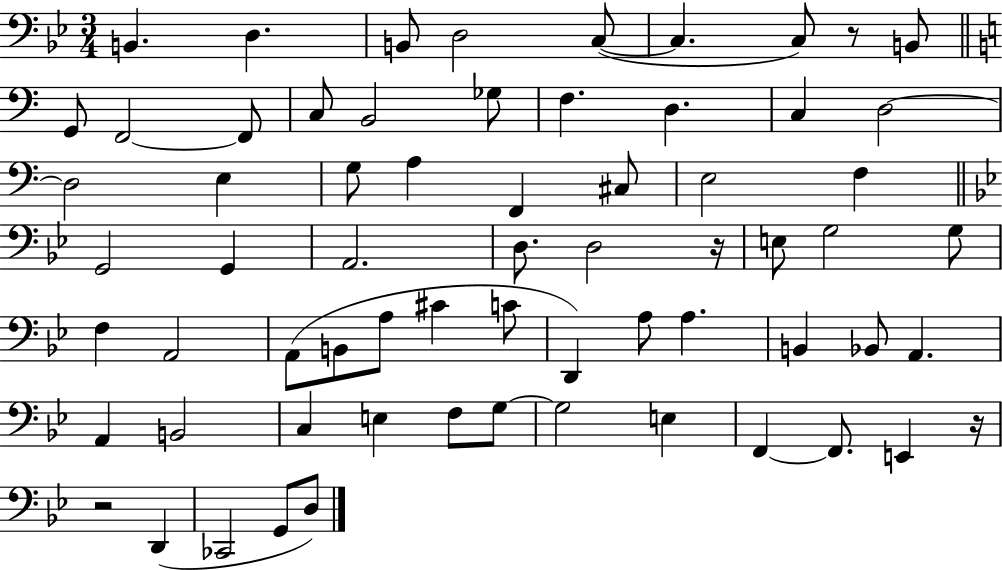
B2/q. D3/q. B2/e D3/h C3/e C3/q. C3/e R/e B2/e G2/e F2/h F2/e C3/e B2/h Gb3/e F3/q. D3/q. C3/q D3/h D3/h E3/q G3/e A3/q F2/q C#3/e E3/h F3/q G2/h G2/q A2/h. D3/e. D3/h R/s E3/e G3/h G3/e F3/q A2/h A2/e B2/e A3/e C#4/q C4/e D2/q A3/e A3/q. B2/q Bb2/e A2/q. A2/q B2/h C3/q E3/q F3/e G3/e G3/h E3/q F2/q F2/e. E2/q R/s R/h D2/q Cb2/h G2/e D3/e